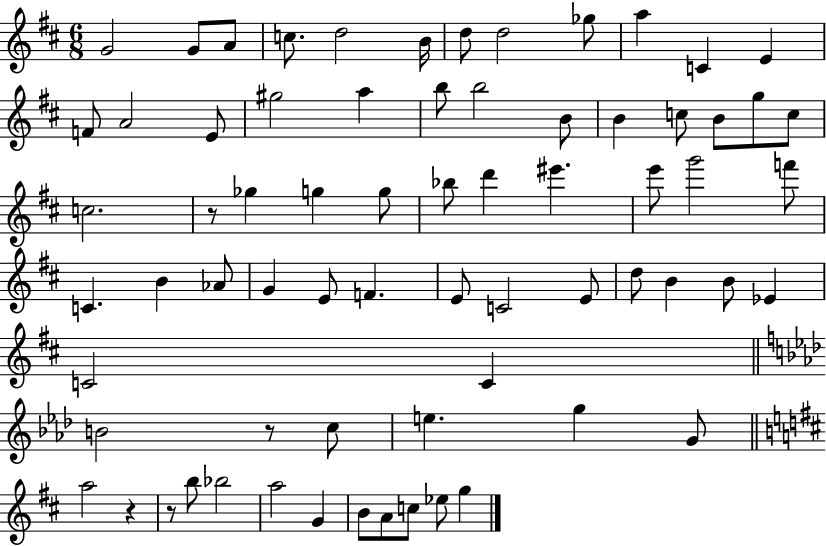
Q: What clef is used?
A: treble